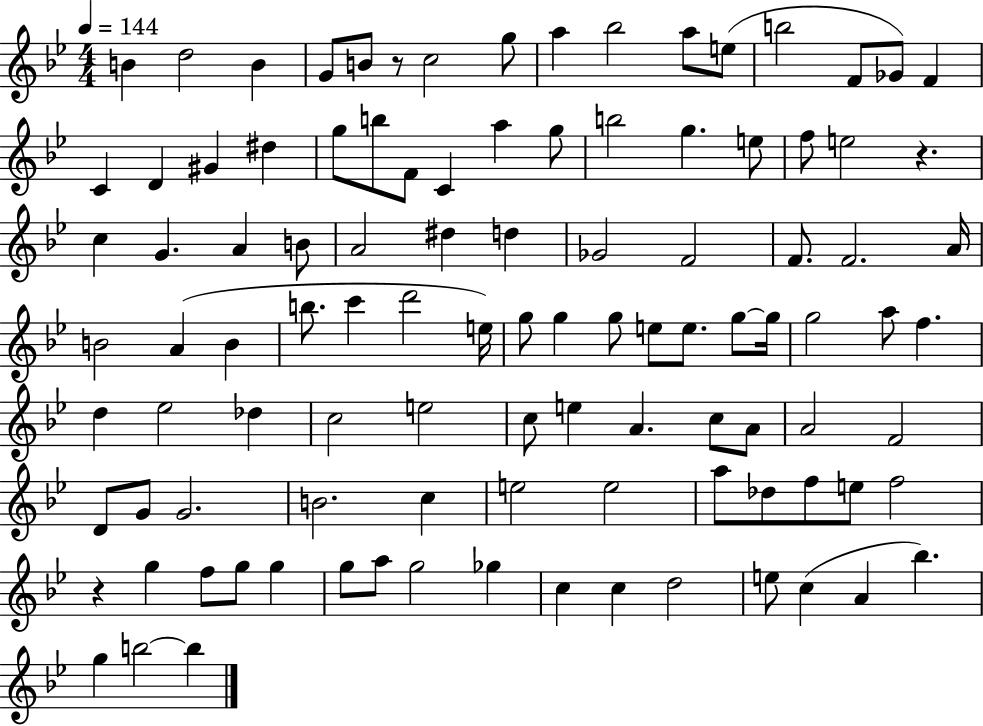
{
  \clef treble
  \numericTimeSignature
  \time 4/4
  \key bes \major
  \tempo 4 = 144
  b'4 d''2 b'4 | g'8 b'8 r8 c''2 g''8 | a''4 bes''2 a''8 e''8( | b''2 f'8 ges'8) f'4 | \break c'4 d'4 gis'4 dis''4 | g''8 b''8 f'8 c'4 a''4 g''8 | b''2 g''4. e''8 | f''8 e''2 r4. | \break c''4 g'4. a'4 b'8 | a'2 dis''4 d''4 | ges'2 f'2 | f'8. f'2. a'16 | \break b'2 a'4( b'4 | b''8. c'''4 d'''2 e''16) | g''8 g''4 g''8 e''8 e''8. g''8~ g''16 | g''2 a''8 f''4. | \break d''4 ees''2 des''4 | c''2 e''2 | c''8 e''4 a'4. c''8 a'8 | a'2 f'2 | \break d'8 g'8 g'2. | b'2. c''4 | e''2 e''2 | a''8 des''8 f''8 e''8 f''2 | \break r4 g''4 f''8 g''8 g''4 | g''8 a''8 g''2 ges''4 | c''4 c''4 d''2 | e''8 c''4( a'4 bes''4.) | \break g''4 b''2~ b''4 | \bar "|."
}